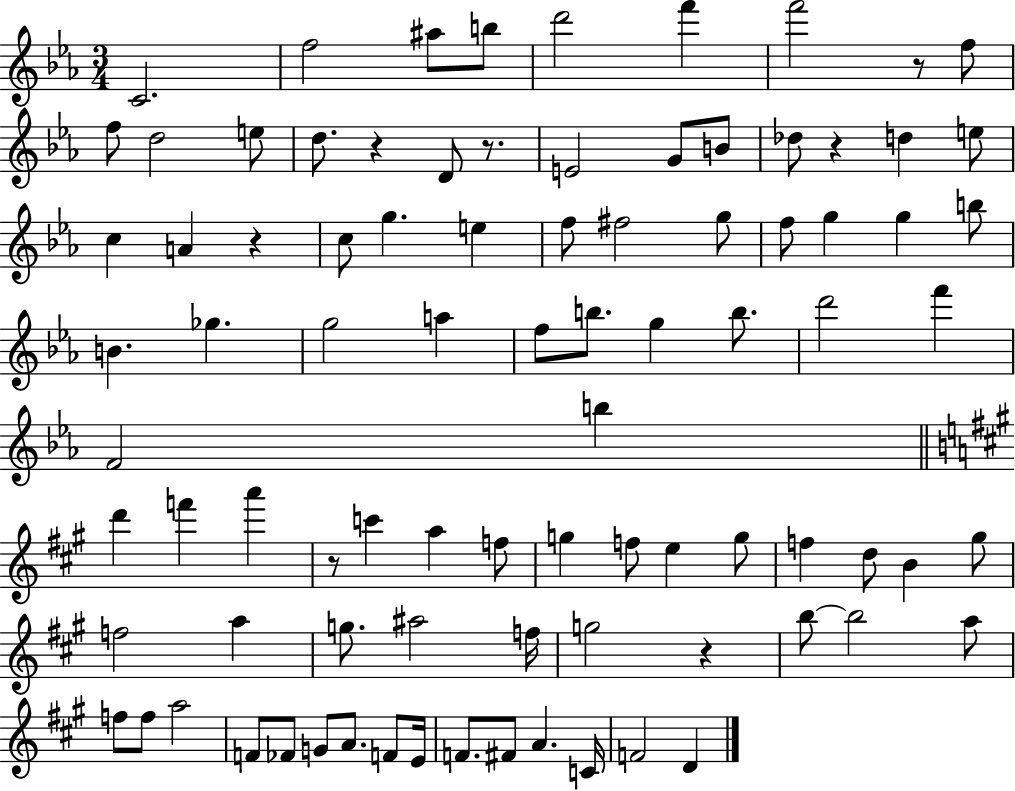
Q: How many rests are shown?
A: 7